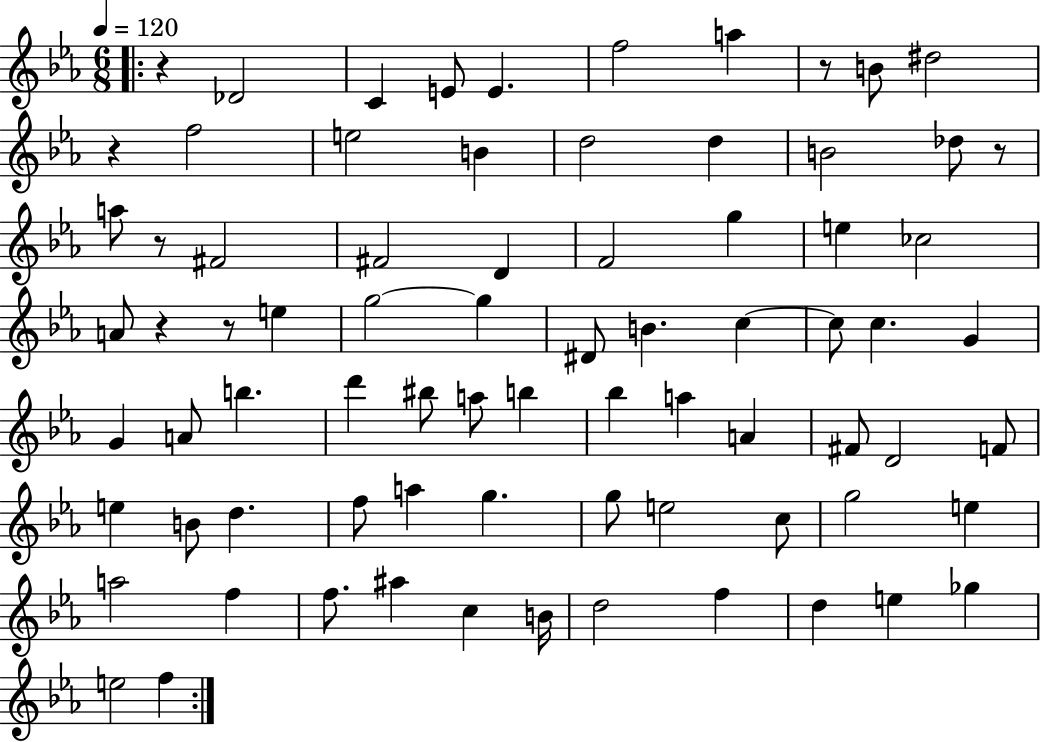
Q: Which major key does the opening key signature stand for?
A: Eb major